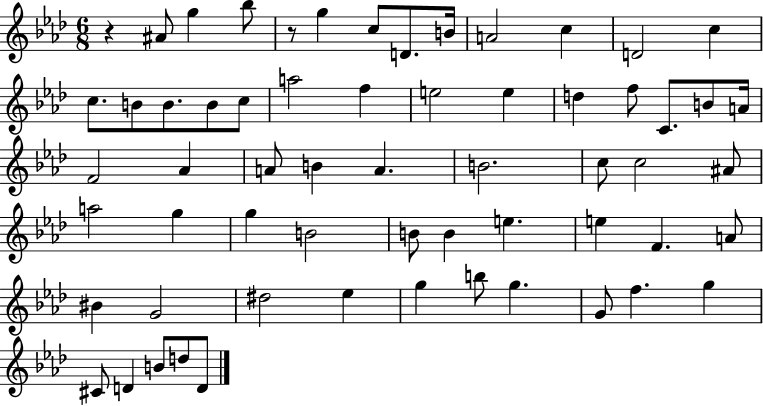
X:1
T:
M:6/8
L:1/8
K:Ab
z2 ^A g2 b | z g2 c =D3/2 =B/2 | =A4 c2 | =D4 c2 |
c3/2 =B =B3/2 =B c | =a4 f2 | =e4 =e2 | =d2 f C3/2 =B =A/2 |
F4 A2 | =A =B2 =A3 | =B6 | c c4 ^A |
=a4 g2 | g2 =B4 | =B =B2 =e3 | =e2 F3 =A |
^B2 G4 | ^d4 e2 | g2 =b g3 | G f3 g2 |
^C =D2 =B =d =D |]